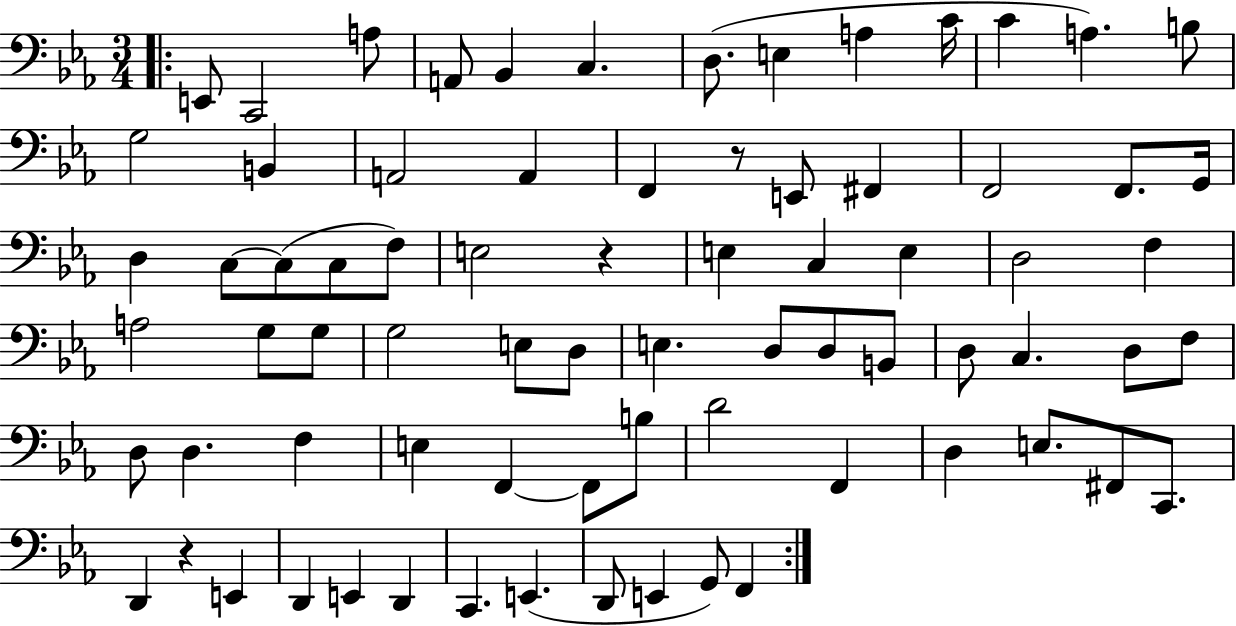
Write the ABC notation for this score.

X:1
T:
M:3/4
L:1/8
K:Eb clef=bass
|: =E,, C,,4 =A, | =A,, B,,2 C,3 | (D,3/2 =E,2 =A,2 C/2 | C2 =A,3) =B, |
G,4 =B,,2 | =A,,4 =A,,2 | F,,2 z =E,, ^F,,2 | F,,4 F,,3/2 G,,/2 |
D,2 C,- (C, C, F,) | =E,4 z2 | =E,2 C,2 =E,2 | D,4 F,2 |
=A,4 G, G, | G,4 =E, D, | =E,3 D, D, =B,, | D, C,3 D, F, |
D, D,3 F,2 | =E,2 F,,2- F,, =B, | D4 F,,2 | D,2 =E,3/2 ^F,, C,,3/2 |
D,,2 z2 =E,,2 | D,,2 =E,,2 D,,2 | C,,3 (=E,,3 | D,, =E,,2 G,,) F,,2 :|